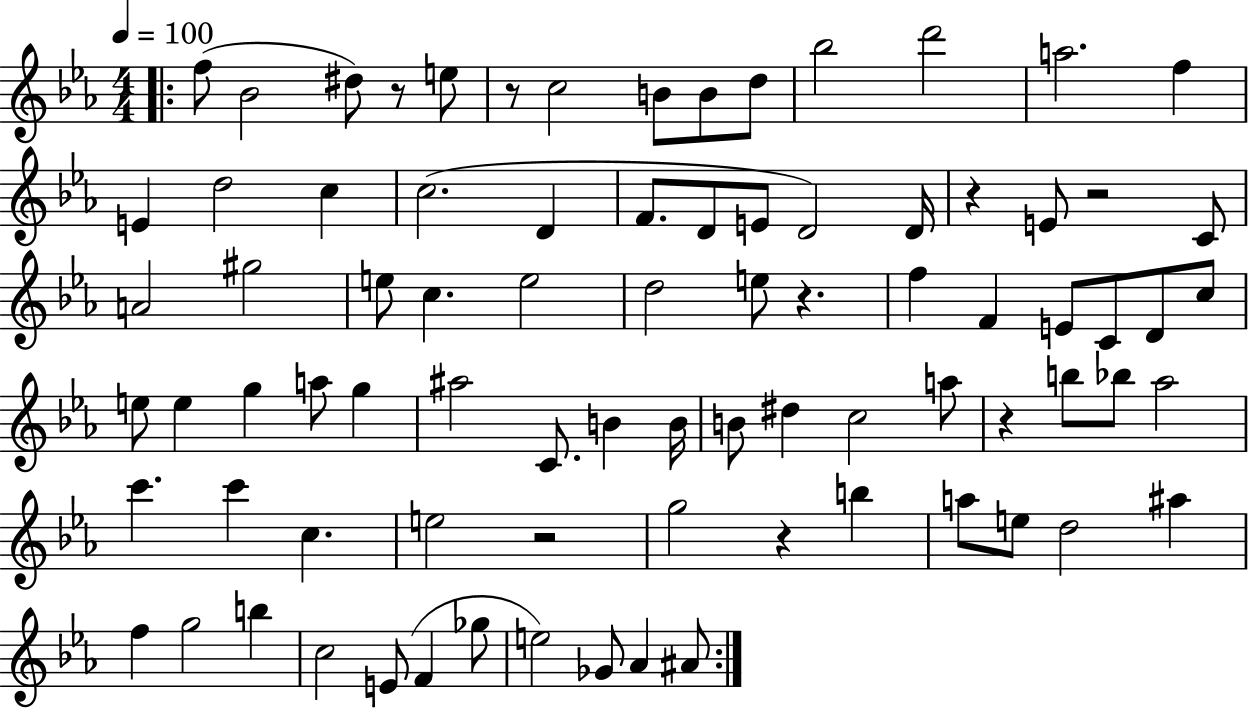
{
  \clef treble
  \numericTimeSignature
  \time 4/4
  \key ees \major
  \tempo 4 = 100
  \repeat volta 2 { \bar ".|:" f''8( bes'2 dis''8) r8 e''8 | r8 c''2 b'8 b'8 d''8 | bes''2 d'''2 | a''2. f''4 | \break e'4 d''2 c''4 | c''2.( d'4 | f'8. d'8 e'8 d'2) d'16 | r4 e'8 r2 c'8 | \break a'2 gis''2 | e''8 c''4. e''2 | d''2 e''8 r4. | f''4 f'4 e'8 c'8 d'8 c''8 | \break e''8 e''4 g''4 a''8 g''4 | ais''2 c'8. b'4 b'16 | b'8 dis''4 c''2 a''8 | r4 b''8 bes''8 aes''2 | \break c'''4. c'''4 c''4. | e''2 r2 | g''2 r4 b''4 | a''8 e''8 d''2 ais''4 | \break f''4 g''2 b''4 | c''2 e'8( f'4 ges''8 | e''2) ges'8 aes'4 ais'8 | }
}